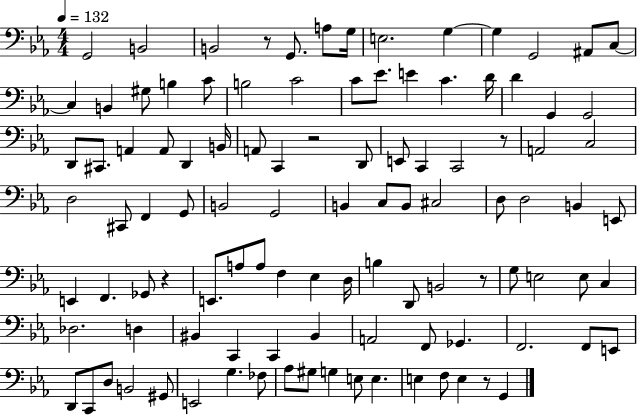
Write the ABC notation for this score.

X:1
T:
M:4/4
L:1/8
Q:1/4=132
K:Eb clef=bass
G,,4 =B,,4 | =B,,4 z G,,3/2 =A, G,/2 | =E,6 G,2- | G,2 G,,4 ^A,, C,- |
C,2 =B,,2 ^G, =B,2 C | =B,4 C4 | C E3/2 =E2 C3 D/2 | D2 G,,2 G,,4 |
D,, ^C,,3/2 =A,,2 =A,, D,,2 =B,,/2 | =A,, C,,2 z4 D,, | =E,, C,,2 C,,4 z | =A,,4 C,4 |
D,4 ^C,, F,,2 G,, | =B,,4 G,,4 | =B,,2 C, =B,, ^C,4 | D, D,4 =B,,2 =E,, |
=E,,2 F,,3 _G,, z2 | =E,,3/2 =A, =A, F,2 _E,2 D,/2 | =B,2 D,, =B,,4 z | G, =E,4 =E, C,2 |
_D,6 =D,2 | ^B,,2 C,,2 C,,2 ^B,,2 | =A,,4 F,, _G,,3 | F,,6 F,, =E,, |
D,, C,, D, =B,,4 ^G,, | =E,,4 G,3 _F, | A, ^G, =G,2 =E, =E,3 | =E,2 F, =E,2 z G,,2 |]